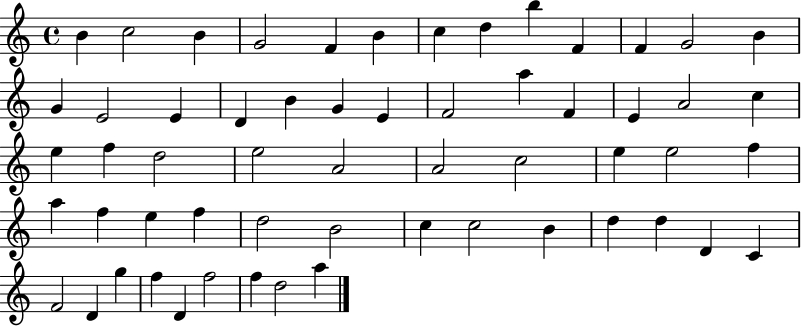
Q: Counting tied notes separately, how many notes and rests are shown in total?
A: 58